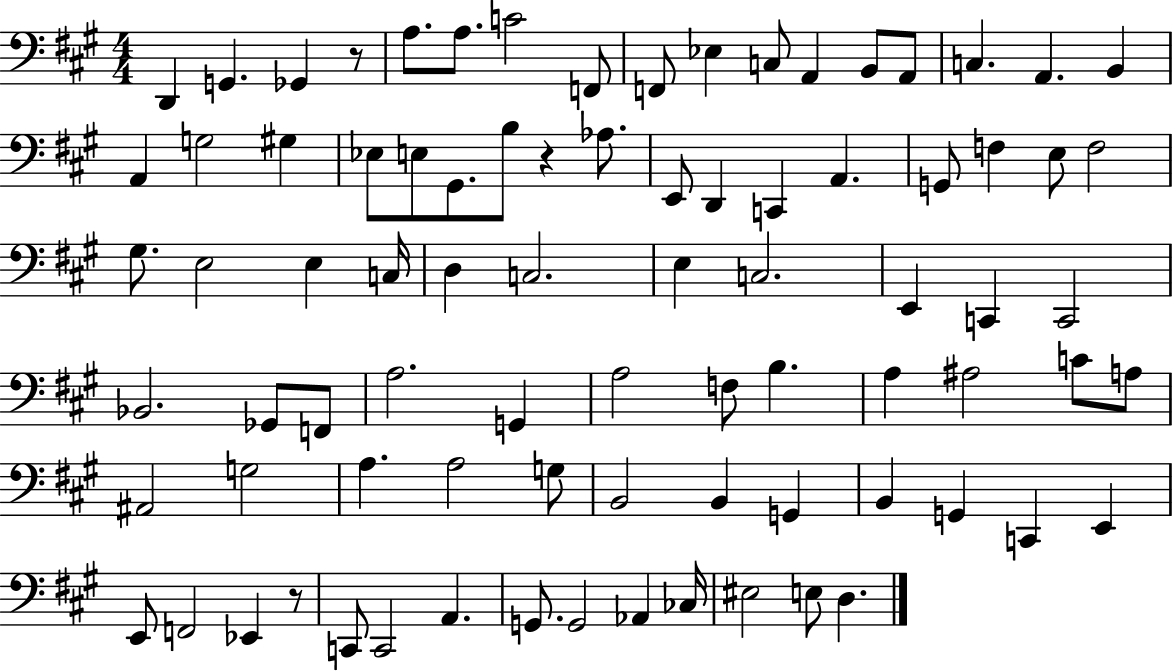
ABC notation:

X:1
T:
M:4/4
L:1/8
K:A clef=bass
D,,2 =G,,3 _G,,2 z | A,3/2 A,3/2 =C4 =F,, | =F,, _E,2 =C, A,,2 B,, A,, | =C,3 A,,3 B,,2 |
A,,2 =G,4 ^G,2 | _E, =E, G,,3/2 B, z2 _A,3/2 | E,, D,,2 =C,,2 A,,3 | =G,, =F,2 E, =F,4 |
G,3/2 E,4 E,2 =C,/2 | D,2 =C,6 | E,2 =C,6 | E,,2 =C,,2 =C,,4 |
_B,,6 _G,, =F,, | A,6 =G,,2 | A,4 =F, B,3 | A,2 ^A,4 =C =A, |
^A,,4 =G,4 | A,3 A,4 =G, | B,,4 B,,2 =G,,2 | B,,2 =G,,2 =C,,2 E,,2 |
E,, =F,,4 _E,,2 z | =C,, =C,,4 A,,3 | =G,,3/2 =G,,4 _A,,2 _C,/2 | ^E,4 =E, D,3 |]